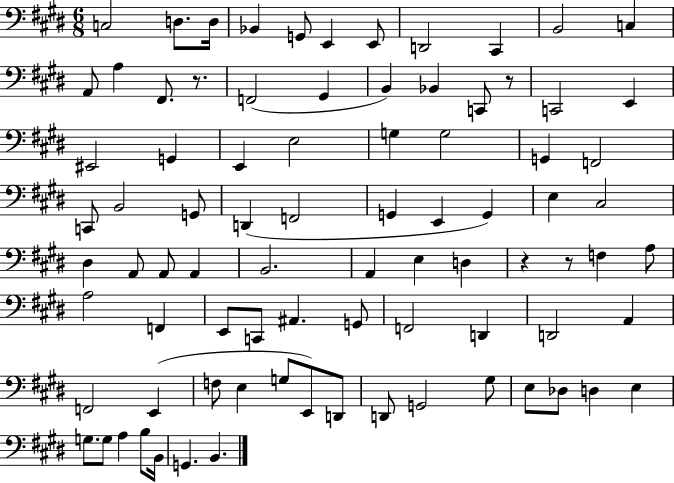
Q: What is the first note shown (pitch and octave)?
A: C3